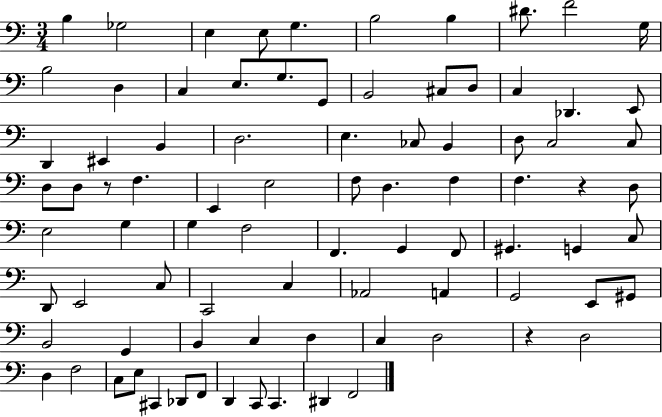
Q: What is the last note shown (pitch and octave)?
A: F2